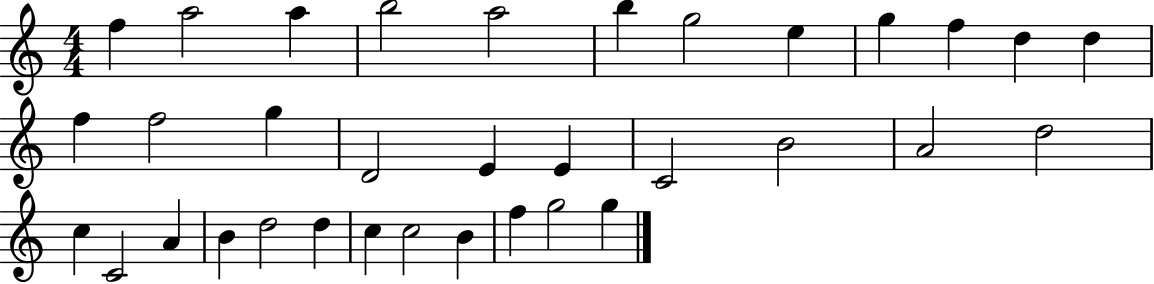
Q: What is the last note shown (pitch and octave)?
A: G5